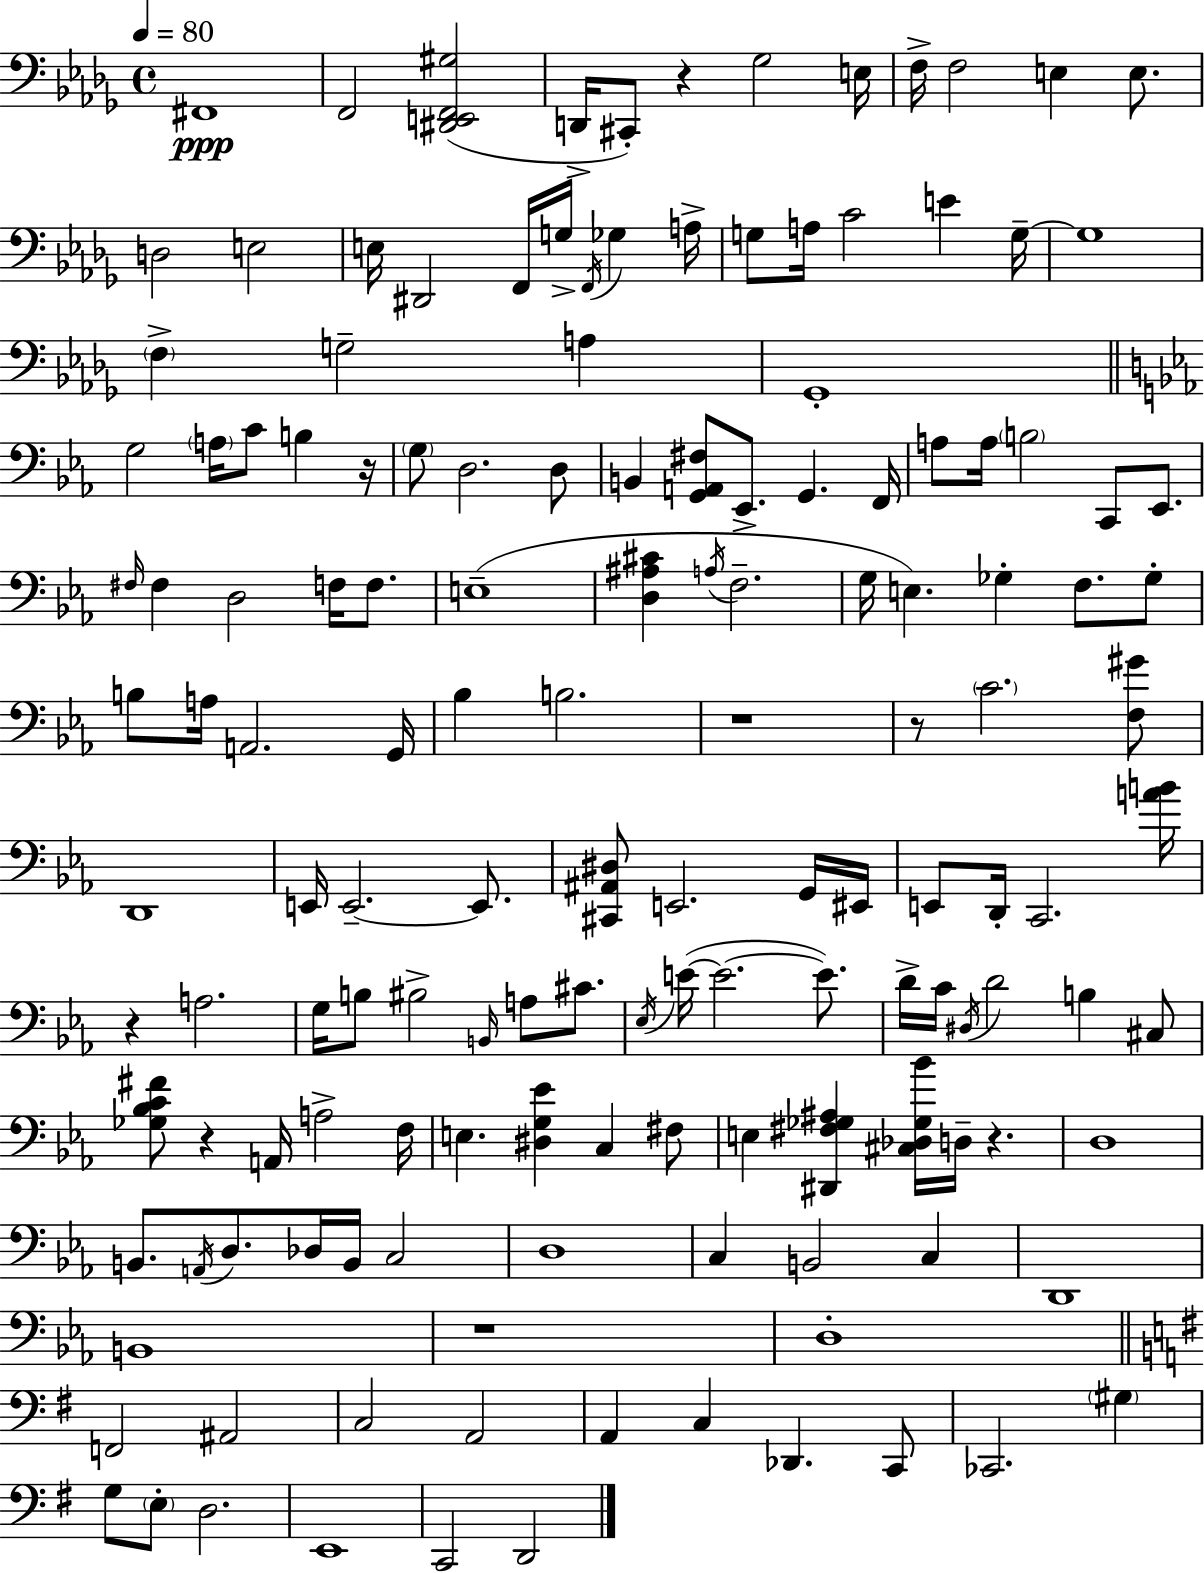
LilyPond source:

{
  \clef bass
  \time 4/4
  \defaultTimeSignature
  \key bes \minor
  \tempo 4 = 80
  fis,1\ppp | f,2 <dis, e, f, gis>2( | d,16-> cis,8-.) r4 ges2 e16 | f16-> f2 e4 e8. | \break d2 e2 | e16 dis,2 f,16 g16-> \acciaccatura { f,16 } ges4 a16-> | g8 a16 c'2 e'4 g16--~ | g1 | \break \parenthesize f4-> g2-- a4 | ges,1-. | \bar "||" \break \key c \minor g2 \parenthesize a16 c'8 b4 r16 | \parenthesize g8 d2. d8 | b,4 <g, a, fis>8 ees,8.-> g,4. f,16 | a8 a16 \parenthesize b2 c,8 ees,8. | \break \grace { fis16 } fis4 d2 f16 f8. | e1--( | <d ais cis'>4 \acciaccatura { a16 } f2.-- | g16 e4.) ges4-. f8. ges8-. | \break b8 a16 a,2. g,16 | bes4 b2. | r1 | r8 \parenthesize c'2. <f gis'>8 | \break d,1 | e,16 e,2.--~ e,8. | <cis, ais, dis>8 e,2. g,16 eis,16 | e,8 d,16-. c,2. <a' b'>16 | \break r4 a2. | g16 b8 bis2-> \grace { b,16 } a8 cis'8. | \acciaccatura { ees16 } e'16~( e'2.~ e'8.) | d'16-> c'16 \acciaccatura { dis16 } d'2 b4 cis8 | \break <ges bes c' fis'>8 r4 a,16 a2-> f16 | e4. <dis g ees'>4 c4 fis8 | e4 <dis, fis ges ais>4 <cis des ges bes'>16 d16-- r4. | d1 | \break b,8. \acciaccatura { a,16 } d8. des16 b,16 c2 | d1 | c4 b,2 c4 | d,1 | \break b,1 | r1 | d1-. | \bar "||" \break \key g \major f,2 ais,2 | c2 a,2 | a,4 c4 des,4. c,8 | ces,2. \parenthesize gis4 | \break g8 \parenthesize e8-. d2. | e,1 | c,2 d,2 | \bar "|."
}